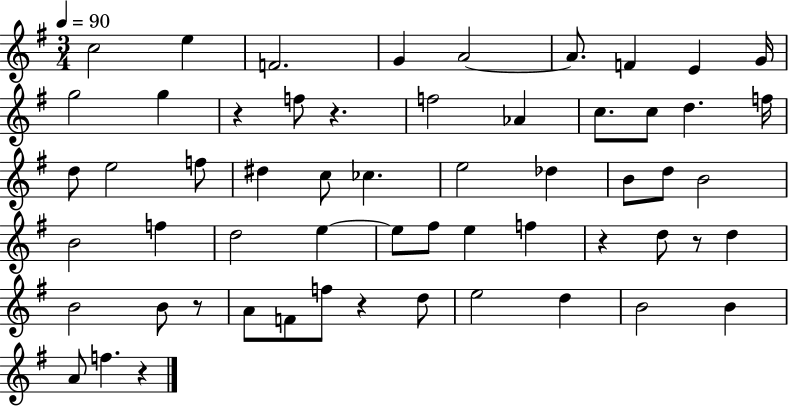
C5/h E5/q F4/h. G4/q A4/h A4/e. F4/q E4/q G4/s G5/h G5/q R/q F5/e R/q. F5/h Ab4/q C5/e. C5/e D5/q. F5/s D5/e E5/h F5/e D#5/q C5/e Cb5/q. E5/h Db5/q B4/e D5/e B4/h B4/h F5/q D5/h E5/q E5/e F#5/e E5/q F5/q R/q D5/e R/e D5/q B4/h B4/e R/e A4/e F4/e F5/e R/q D5/e E5/h D5/q B4/h B4/q A4/e F5/q. R/q